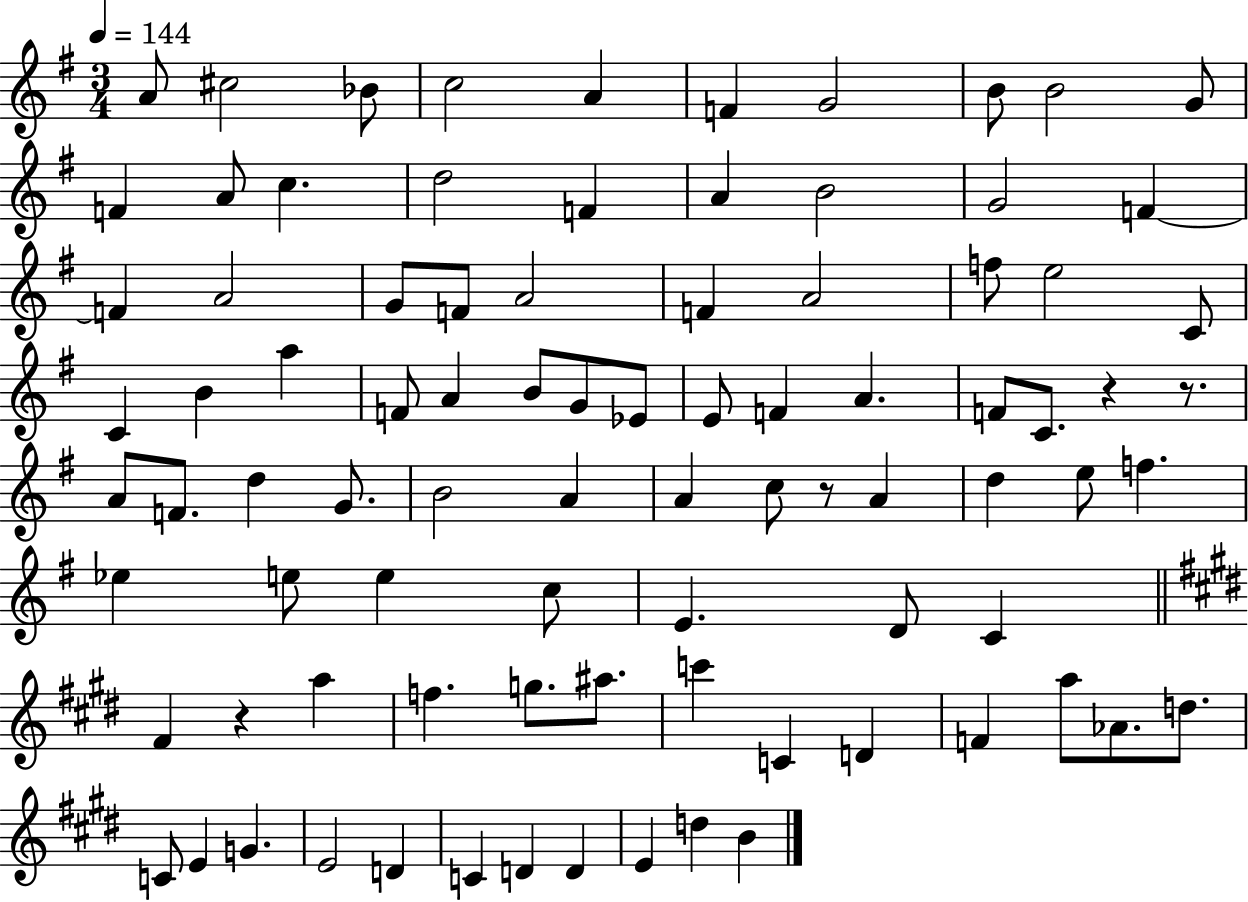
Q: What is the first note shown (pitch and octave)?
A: A4